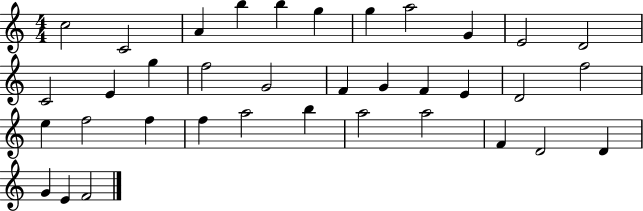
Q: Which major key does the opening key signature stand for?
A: C major